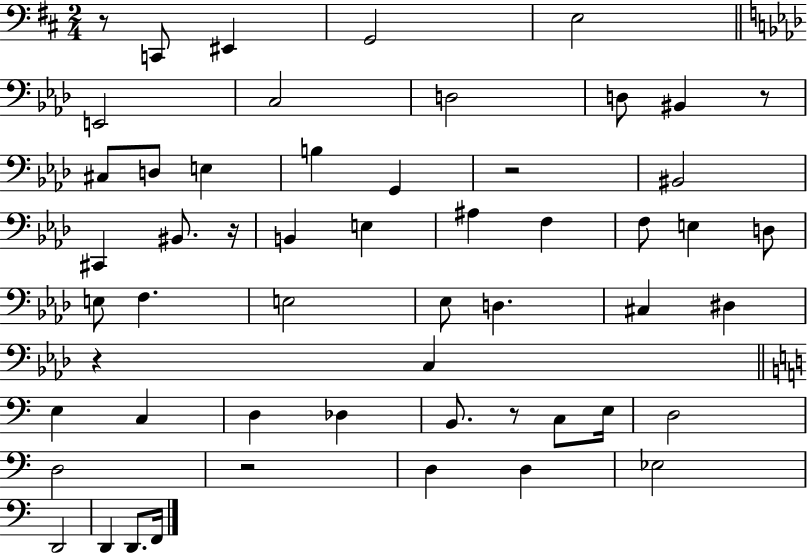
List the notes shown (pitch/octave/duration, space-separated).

R/e C2/e E#2/q G2/h E3/h E2/h C3/h D3/h D3/e B#2/q R/e C#3/e D3/e E3/q B3/q G2/q R/h B#2/h C#2/q B#2/e. R/s B2/q E3/q A#3/q F3/q F3/e E3/q D3/e E3/e F3/q. E3/h Eb3/e D3/q. C#3/q D#3/q R/q C3/q E3/q C3/q D3/q Db3/q B2/e. R/e C3/e E3/s D3/h D3/h R/h D3/q D3/q Eb3/h D2/h D2/q D2/e. F2/s